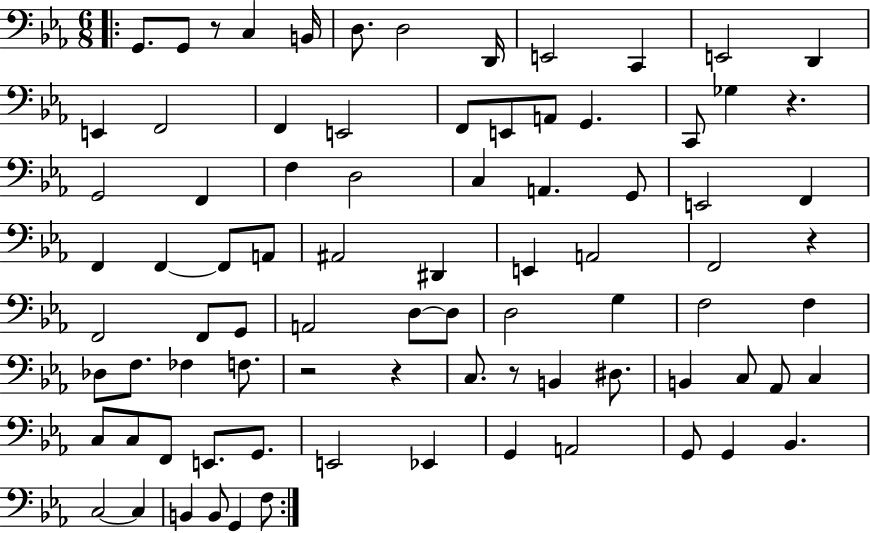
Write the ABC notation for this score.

X:1
T:
M:6/8
L:1/8
K:Eb clef=bass
|: G,,3/2 G,, z C,2 =B,,/2 | D,3/2 D,4 D,,/2 | =E,,4 C,,2 | =E,,4 D,,2 |
=E,,2 F,,4 | F,,2 =E,,4 | F,, =E,, =A,, G,,3 | C,, _G,2 z3 |
G,,4 F,,2 | F,2 D,4 | C,2 =A,,3 G,, | =E,,4 F,,2 |
F,,2 F,,2- F,, =A,, | ^A,,4 ^D,,2 | =E,,2 =A,,4 | F,,4 z2 |
F,,4 F,, G,, | =A,,4 D,- D, | D,4 G,2 | F,4 F,2 |
_D, F,3/2 _F,2 =F,3/2 | z4 z2 | C,3/2 z =B,,2 ^D,3/2 | =B,,2 C, A,, C,2 |
C, C, F,, =E,,3/2 G,,3/2 | =E,,4 _E,,2 | G,,2 =A,,4 | G,, G,,2 B,,3 |
C,4- C,2 | =B,,2 =B,, G,,2 F, :|